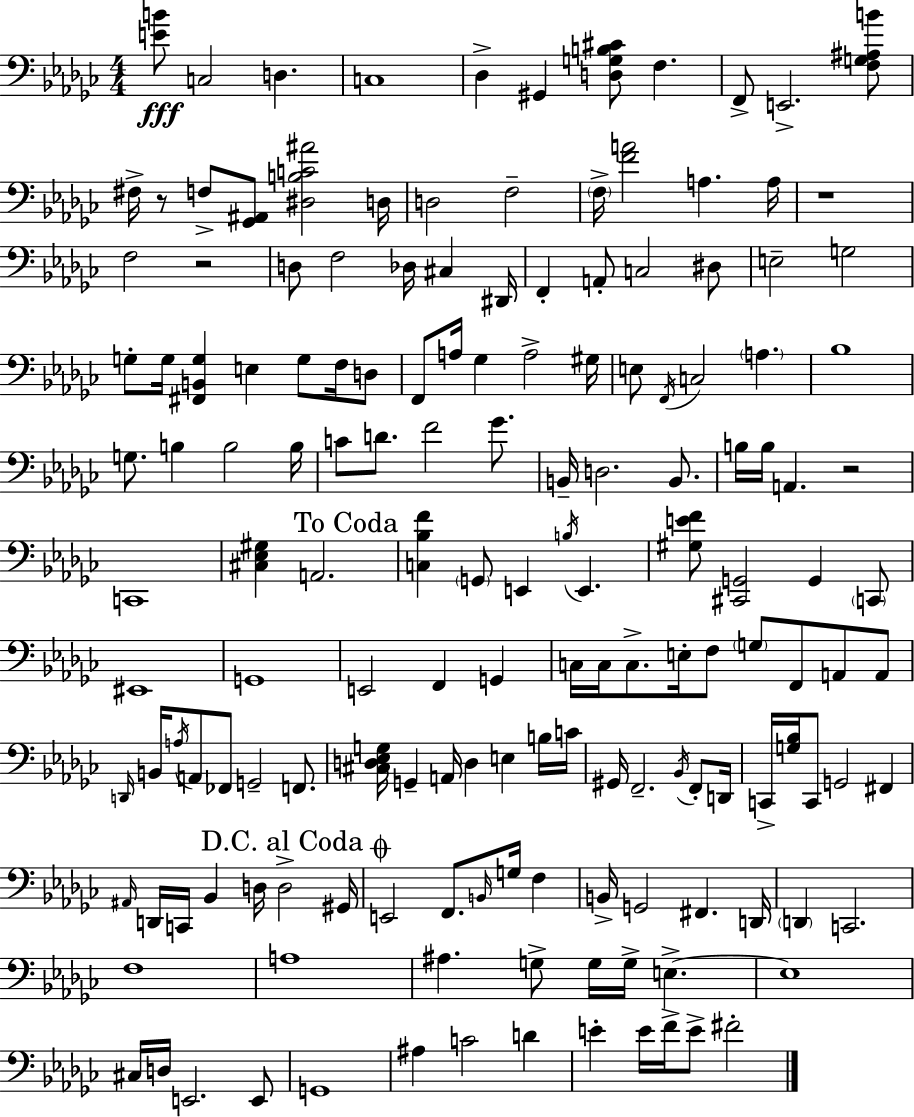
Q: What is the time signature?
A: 4/4